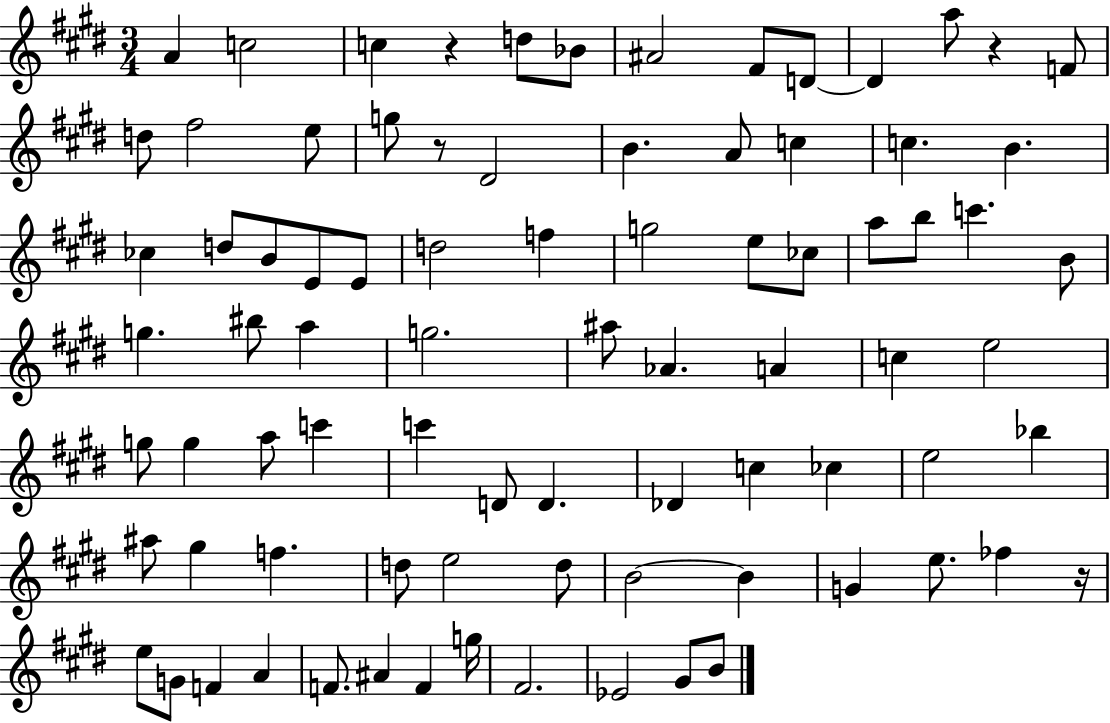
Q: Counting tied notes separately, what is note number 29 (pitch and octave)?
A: G5